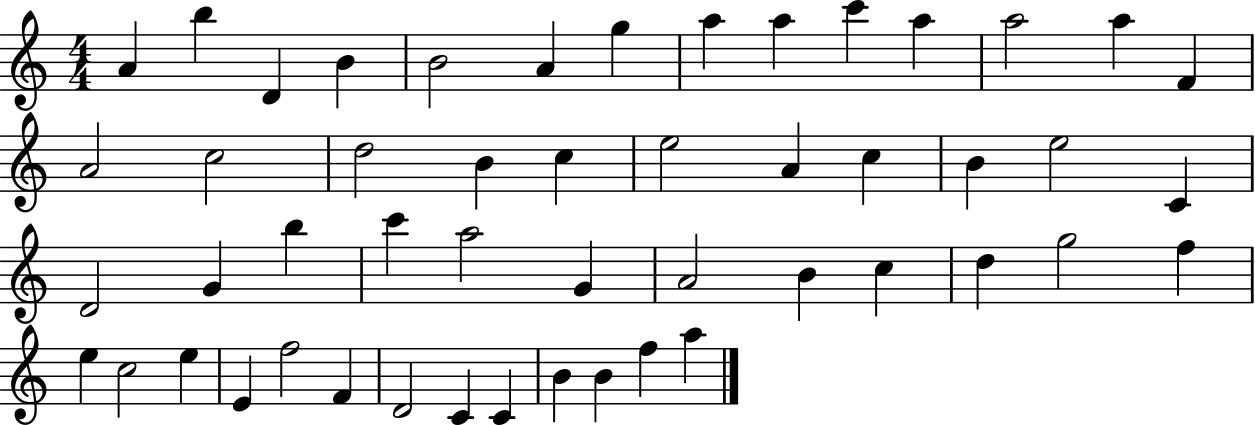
X:1
T:
M:4/4
L:1/8
K:C
A2 b2 D2 B2 | B4 A2 g2 | a2 a2 c'2 a2 | a4 a2 F2 |
A4 c4 | d4 B2 c2 | e4 A2 c2 | B2 e4 C2 |
D4 G2 b2 | c'2 a4 G2 | A4 B2 c2 | d2 g4 f2 |
e2 c4 e2 | E2 f4 F2 | D4 C2 C2 | B2 B2 f2 a2 |]